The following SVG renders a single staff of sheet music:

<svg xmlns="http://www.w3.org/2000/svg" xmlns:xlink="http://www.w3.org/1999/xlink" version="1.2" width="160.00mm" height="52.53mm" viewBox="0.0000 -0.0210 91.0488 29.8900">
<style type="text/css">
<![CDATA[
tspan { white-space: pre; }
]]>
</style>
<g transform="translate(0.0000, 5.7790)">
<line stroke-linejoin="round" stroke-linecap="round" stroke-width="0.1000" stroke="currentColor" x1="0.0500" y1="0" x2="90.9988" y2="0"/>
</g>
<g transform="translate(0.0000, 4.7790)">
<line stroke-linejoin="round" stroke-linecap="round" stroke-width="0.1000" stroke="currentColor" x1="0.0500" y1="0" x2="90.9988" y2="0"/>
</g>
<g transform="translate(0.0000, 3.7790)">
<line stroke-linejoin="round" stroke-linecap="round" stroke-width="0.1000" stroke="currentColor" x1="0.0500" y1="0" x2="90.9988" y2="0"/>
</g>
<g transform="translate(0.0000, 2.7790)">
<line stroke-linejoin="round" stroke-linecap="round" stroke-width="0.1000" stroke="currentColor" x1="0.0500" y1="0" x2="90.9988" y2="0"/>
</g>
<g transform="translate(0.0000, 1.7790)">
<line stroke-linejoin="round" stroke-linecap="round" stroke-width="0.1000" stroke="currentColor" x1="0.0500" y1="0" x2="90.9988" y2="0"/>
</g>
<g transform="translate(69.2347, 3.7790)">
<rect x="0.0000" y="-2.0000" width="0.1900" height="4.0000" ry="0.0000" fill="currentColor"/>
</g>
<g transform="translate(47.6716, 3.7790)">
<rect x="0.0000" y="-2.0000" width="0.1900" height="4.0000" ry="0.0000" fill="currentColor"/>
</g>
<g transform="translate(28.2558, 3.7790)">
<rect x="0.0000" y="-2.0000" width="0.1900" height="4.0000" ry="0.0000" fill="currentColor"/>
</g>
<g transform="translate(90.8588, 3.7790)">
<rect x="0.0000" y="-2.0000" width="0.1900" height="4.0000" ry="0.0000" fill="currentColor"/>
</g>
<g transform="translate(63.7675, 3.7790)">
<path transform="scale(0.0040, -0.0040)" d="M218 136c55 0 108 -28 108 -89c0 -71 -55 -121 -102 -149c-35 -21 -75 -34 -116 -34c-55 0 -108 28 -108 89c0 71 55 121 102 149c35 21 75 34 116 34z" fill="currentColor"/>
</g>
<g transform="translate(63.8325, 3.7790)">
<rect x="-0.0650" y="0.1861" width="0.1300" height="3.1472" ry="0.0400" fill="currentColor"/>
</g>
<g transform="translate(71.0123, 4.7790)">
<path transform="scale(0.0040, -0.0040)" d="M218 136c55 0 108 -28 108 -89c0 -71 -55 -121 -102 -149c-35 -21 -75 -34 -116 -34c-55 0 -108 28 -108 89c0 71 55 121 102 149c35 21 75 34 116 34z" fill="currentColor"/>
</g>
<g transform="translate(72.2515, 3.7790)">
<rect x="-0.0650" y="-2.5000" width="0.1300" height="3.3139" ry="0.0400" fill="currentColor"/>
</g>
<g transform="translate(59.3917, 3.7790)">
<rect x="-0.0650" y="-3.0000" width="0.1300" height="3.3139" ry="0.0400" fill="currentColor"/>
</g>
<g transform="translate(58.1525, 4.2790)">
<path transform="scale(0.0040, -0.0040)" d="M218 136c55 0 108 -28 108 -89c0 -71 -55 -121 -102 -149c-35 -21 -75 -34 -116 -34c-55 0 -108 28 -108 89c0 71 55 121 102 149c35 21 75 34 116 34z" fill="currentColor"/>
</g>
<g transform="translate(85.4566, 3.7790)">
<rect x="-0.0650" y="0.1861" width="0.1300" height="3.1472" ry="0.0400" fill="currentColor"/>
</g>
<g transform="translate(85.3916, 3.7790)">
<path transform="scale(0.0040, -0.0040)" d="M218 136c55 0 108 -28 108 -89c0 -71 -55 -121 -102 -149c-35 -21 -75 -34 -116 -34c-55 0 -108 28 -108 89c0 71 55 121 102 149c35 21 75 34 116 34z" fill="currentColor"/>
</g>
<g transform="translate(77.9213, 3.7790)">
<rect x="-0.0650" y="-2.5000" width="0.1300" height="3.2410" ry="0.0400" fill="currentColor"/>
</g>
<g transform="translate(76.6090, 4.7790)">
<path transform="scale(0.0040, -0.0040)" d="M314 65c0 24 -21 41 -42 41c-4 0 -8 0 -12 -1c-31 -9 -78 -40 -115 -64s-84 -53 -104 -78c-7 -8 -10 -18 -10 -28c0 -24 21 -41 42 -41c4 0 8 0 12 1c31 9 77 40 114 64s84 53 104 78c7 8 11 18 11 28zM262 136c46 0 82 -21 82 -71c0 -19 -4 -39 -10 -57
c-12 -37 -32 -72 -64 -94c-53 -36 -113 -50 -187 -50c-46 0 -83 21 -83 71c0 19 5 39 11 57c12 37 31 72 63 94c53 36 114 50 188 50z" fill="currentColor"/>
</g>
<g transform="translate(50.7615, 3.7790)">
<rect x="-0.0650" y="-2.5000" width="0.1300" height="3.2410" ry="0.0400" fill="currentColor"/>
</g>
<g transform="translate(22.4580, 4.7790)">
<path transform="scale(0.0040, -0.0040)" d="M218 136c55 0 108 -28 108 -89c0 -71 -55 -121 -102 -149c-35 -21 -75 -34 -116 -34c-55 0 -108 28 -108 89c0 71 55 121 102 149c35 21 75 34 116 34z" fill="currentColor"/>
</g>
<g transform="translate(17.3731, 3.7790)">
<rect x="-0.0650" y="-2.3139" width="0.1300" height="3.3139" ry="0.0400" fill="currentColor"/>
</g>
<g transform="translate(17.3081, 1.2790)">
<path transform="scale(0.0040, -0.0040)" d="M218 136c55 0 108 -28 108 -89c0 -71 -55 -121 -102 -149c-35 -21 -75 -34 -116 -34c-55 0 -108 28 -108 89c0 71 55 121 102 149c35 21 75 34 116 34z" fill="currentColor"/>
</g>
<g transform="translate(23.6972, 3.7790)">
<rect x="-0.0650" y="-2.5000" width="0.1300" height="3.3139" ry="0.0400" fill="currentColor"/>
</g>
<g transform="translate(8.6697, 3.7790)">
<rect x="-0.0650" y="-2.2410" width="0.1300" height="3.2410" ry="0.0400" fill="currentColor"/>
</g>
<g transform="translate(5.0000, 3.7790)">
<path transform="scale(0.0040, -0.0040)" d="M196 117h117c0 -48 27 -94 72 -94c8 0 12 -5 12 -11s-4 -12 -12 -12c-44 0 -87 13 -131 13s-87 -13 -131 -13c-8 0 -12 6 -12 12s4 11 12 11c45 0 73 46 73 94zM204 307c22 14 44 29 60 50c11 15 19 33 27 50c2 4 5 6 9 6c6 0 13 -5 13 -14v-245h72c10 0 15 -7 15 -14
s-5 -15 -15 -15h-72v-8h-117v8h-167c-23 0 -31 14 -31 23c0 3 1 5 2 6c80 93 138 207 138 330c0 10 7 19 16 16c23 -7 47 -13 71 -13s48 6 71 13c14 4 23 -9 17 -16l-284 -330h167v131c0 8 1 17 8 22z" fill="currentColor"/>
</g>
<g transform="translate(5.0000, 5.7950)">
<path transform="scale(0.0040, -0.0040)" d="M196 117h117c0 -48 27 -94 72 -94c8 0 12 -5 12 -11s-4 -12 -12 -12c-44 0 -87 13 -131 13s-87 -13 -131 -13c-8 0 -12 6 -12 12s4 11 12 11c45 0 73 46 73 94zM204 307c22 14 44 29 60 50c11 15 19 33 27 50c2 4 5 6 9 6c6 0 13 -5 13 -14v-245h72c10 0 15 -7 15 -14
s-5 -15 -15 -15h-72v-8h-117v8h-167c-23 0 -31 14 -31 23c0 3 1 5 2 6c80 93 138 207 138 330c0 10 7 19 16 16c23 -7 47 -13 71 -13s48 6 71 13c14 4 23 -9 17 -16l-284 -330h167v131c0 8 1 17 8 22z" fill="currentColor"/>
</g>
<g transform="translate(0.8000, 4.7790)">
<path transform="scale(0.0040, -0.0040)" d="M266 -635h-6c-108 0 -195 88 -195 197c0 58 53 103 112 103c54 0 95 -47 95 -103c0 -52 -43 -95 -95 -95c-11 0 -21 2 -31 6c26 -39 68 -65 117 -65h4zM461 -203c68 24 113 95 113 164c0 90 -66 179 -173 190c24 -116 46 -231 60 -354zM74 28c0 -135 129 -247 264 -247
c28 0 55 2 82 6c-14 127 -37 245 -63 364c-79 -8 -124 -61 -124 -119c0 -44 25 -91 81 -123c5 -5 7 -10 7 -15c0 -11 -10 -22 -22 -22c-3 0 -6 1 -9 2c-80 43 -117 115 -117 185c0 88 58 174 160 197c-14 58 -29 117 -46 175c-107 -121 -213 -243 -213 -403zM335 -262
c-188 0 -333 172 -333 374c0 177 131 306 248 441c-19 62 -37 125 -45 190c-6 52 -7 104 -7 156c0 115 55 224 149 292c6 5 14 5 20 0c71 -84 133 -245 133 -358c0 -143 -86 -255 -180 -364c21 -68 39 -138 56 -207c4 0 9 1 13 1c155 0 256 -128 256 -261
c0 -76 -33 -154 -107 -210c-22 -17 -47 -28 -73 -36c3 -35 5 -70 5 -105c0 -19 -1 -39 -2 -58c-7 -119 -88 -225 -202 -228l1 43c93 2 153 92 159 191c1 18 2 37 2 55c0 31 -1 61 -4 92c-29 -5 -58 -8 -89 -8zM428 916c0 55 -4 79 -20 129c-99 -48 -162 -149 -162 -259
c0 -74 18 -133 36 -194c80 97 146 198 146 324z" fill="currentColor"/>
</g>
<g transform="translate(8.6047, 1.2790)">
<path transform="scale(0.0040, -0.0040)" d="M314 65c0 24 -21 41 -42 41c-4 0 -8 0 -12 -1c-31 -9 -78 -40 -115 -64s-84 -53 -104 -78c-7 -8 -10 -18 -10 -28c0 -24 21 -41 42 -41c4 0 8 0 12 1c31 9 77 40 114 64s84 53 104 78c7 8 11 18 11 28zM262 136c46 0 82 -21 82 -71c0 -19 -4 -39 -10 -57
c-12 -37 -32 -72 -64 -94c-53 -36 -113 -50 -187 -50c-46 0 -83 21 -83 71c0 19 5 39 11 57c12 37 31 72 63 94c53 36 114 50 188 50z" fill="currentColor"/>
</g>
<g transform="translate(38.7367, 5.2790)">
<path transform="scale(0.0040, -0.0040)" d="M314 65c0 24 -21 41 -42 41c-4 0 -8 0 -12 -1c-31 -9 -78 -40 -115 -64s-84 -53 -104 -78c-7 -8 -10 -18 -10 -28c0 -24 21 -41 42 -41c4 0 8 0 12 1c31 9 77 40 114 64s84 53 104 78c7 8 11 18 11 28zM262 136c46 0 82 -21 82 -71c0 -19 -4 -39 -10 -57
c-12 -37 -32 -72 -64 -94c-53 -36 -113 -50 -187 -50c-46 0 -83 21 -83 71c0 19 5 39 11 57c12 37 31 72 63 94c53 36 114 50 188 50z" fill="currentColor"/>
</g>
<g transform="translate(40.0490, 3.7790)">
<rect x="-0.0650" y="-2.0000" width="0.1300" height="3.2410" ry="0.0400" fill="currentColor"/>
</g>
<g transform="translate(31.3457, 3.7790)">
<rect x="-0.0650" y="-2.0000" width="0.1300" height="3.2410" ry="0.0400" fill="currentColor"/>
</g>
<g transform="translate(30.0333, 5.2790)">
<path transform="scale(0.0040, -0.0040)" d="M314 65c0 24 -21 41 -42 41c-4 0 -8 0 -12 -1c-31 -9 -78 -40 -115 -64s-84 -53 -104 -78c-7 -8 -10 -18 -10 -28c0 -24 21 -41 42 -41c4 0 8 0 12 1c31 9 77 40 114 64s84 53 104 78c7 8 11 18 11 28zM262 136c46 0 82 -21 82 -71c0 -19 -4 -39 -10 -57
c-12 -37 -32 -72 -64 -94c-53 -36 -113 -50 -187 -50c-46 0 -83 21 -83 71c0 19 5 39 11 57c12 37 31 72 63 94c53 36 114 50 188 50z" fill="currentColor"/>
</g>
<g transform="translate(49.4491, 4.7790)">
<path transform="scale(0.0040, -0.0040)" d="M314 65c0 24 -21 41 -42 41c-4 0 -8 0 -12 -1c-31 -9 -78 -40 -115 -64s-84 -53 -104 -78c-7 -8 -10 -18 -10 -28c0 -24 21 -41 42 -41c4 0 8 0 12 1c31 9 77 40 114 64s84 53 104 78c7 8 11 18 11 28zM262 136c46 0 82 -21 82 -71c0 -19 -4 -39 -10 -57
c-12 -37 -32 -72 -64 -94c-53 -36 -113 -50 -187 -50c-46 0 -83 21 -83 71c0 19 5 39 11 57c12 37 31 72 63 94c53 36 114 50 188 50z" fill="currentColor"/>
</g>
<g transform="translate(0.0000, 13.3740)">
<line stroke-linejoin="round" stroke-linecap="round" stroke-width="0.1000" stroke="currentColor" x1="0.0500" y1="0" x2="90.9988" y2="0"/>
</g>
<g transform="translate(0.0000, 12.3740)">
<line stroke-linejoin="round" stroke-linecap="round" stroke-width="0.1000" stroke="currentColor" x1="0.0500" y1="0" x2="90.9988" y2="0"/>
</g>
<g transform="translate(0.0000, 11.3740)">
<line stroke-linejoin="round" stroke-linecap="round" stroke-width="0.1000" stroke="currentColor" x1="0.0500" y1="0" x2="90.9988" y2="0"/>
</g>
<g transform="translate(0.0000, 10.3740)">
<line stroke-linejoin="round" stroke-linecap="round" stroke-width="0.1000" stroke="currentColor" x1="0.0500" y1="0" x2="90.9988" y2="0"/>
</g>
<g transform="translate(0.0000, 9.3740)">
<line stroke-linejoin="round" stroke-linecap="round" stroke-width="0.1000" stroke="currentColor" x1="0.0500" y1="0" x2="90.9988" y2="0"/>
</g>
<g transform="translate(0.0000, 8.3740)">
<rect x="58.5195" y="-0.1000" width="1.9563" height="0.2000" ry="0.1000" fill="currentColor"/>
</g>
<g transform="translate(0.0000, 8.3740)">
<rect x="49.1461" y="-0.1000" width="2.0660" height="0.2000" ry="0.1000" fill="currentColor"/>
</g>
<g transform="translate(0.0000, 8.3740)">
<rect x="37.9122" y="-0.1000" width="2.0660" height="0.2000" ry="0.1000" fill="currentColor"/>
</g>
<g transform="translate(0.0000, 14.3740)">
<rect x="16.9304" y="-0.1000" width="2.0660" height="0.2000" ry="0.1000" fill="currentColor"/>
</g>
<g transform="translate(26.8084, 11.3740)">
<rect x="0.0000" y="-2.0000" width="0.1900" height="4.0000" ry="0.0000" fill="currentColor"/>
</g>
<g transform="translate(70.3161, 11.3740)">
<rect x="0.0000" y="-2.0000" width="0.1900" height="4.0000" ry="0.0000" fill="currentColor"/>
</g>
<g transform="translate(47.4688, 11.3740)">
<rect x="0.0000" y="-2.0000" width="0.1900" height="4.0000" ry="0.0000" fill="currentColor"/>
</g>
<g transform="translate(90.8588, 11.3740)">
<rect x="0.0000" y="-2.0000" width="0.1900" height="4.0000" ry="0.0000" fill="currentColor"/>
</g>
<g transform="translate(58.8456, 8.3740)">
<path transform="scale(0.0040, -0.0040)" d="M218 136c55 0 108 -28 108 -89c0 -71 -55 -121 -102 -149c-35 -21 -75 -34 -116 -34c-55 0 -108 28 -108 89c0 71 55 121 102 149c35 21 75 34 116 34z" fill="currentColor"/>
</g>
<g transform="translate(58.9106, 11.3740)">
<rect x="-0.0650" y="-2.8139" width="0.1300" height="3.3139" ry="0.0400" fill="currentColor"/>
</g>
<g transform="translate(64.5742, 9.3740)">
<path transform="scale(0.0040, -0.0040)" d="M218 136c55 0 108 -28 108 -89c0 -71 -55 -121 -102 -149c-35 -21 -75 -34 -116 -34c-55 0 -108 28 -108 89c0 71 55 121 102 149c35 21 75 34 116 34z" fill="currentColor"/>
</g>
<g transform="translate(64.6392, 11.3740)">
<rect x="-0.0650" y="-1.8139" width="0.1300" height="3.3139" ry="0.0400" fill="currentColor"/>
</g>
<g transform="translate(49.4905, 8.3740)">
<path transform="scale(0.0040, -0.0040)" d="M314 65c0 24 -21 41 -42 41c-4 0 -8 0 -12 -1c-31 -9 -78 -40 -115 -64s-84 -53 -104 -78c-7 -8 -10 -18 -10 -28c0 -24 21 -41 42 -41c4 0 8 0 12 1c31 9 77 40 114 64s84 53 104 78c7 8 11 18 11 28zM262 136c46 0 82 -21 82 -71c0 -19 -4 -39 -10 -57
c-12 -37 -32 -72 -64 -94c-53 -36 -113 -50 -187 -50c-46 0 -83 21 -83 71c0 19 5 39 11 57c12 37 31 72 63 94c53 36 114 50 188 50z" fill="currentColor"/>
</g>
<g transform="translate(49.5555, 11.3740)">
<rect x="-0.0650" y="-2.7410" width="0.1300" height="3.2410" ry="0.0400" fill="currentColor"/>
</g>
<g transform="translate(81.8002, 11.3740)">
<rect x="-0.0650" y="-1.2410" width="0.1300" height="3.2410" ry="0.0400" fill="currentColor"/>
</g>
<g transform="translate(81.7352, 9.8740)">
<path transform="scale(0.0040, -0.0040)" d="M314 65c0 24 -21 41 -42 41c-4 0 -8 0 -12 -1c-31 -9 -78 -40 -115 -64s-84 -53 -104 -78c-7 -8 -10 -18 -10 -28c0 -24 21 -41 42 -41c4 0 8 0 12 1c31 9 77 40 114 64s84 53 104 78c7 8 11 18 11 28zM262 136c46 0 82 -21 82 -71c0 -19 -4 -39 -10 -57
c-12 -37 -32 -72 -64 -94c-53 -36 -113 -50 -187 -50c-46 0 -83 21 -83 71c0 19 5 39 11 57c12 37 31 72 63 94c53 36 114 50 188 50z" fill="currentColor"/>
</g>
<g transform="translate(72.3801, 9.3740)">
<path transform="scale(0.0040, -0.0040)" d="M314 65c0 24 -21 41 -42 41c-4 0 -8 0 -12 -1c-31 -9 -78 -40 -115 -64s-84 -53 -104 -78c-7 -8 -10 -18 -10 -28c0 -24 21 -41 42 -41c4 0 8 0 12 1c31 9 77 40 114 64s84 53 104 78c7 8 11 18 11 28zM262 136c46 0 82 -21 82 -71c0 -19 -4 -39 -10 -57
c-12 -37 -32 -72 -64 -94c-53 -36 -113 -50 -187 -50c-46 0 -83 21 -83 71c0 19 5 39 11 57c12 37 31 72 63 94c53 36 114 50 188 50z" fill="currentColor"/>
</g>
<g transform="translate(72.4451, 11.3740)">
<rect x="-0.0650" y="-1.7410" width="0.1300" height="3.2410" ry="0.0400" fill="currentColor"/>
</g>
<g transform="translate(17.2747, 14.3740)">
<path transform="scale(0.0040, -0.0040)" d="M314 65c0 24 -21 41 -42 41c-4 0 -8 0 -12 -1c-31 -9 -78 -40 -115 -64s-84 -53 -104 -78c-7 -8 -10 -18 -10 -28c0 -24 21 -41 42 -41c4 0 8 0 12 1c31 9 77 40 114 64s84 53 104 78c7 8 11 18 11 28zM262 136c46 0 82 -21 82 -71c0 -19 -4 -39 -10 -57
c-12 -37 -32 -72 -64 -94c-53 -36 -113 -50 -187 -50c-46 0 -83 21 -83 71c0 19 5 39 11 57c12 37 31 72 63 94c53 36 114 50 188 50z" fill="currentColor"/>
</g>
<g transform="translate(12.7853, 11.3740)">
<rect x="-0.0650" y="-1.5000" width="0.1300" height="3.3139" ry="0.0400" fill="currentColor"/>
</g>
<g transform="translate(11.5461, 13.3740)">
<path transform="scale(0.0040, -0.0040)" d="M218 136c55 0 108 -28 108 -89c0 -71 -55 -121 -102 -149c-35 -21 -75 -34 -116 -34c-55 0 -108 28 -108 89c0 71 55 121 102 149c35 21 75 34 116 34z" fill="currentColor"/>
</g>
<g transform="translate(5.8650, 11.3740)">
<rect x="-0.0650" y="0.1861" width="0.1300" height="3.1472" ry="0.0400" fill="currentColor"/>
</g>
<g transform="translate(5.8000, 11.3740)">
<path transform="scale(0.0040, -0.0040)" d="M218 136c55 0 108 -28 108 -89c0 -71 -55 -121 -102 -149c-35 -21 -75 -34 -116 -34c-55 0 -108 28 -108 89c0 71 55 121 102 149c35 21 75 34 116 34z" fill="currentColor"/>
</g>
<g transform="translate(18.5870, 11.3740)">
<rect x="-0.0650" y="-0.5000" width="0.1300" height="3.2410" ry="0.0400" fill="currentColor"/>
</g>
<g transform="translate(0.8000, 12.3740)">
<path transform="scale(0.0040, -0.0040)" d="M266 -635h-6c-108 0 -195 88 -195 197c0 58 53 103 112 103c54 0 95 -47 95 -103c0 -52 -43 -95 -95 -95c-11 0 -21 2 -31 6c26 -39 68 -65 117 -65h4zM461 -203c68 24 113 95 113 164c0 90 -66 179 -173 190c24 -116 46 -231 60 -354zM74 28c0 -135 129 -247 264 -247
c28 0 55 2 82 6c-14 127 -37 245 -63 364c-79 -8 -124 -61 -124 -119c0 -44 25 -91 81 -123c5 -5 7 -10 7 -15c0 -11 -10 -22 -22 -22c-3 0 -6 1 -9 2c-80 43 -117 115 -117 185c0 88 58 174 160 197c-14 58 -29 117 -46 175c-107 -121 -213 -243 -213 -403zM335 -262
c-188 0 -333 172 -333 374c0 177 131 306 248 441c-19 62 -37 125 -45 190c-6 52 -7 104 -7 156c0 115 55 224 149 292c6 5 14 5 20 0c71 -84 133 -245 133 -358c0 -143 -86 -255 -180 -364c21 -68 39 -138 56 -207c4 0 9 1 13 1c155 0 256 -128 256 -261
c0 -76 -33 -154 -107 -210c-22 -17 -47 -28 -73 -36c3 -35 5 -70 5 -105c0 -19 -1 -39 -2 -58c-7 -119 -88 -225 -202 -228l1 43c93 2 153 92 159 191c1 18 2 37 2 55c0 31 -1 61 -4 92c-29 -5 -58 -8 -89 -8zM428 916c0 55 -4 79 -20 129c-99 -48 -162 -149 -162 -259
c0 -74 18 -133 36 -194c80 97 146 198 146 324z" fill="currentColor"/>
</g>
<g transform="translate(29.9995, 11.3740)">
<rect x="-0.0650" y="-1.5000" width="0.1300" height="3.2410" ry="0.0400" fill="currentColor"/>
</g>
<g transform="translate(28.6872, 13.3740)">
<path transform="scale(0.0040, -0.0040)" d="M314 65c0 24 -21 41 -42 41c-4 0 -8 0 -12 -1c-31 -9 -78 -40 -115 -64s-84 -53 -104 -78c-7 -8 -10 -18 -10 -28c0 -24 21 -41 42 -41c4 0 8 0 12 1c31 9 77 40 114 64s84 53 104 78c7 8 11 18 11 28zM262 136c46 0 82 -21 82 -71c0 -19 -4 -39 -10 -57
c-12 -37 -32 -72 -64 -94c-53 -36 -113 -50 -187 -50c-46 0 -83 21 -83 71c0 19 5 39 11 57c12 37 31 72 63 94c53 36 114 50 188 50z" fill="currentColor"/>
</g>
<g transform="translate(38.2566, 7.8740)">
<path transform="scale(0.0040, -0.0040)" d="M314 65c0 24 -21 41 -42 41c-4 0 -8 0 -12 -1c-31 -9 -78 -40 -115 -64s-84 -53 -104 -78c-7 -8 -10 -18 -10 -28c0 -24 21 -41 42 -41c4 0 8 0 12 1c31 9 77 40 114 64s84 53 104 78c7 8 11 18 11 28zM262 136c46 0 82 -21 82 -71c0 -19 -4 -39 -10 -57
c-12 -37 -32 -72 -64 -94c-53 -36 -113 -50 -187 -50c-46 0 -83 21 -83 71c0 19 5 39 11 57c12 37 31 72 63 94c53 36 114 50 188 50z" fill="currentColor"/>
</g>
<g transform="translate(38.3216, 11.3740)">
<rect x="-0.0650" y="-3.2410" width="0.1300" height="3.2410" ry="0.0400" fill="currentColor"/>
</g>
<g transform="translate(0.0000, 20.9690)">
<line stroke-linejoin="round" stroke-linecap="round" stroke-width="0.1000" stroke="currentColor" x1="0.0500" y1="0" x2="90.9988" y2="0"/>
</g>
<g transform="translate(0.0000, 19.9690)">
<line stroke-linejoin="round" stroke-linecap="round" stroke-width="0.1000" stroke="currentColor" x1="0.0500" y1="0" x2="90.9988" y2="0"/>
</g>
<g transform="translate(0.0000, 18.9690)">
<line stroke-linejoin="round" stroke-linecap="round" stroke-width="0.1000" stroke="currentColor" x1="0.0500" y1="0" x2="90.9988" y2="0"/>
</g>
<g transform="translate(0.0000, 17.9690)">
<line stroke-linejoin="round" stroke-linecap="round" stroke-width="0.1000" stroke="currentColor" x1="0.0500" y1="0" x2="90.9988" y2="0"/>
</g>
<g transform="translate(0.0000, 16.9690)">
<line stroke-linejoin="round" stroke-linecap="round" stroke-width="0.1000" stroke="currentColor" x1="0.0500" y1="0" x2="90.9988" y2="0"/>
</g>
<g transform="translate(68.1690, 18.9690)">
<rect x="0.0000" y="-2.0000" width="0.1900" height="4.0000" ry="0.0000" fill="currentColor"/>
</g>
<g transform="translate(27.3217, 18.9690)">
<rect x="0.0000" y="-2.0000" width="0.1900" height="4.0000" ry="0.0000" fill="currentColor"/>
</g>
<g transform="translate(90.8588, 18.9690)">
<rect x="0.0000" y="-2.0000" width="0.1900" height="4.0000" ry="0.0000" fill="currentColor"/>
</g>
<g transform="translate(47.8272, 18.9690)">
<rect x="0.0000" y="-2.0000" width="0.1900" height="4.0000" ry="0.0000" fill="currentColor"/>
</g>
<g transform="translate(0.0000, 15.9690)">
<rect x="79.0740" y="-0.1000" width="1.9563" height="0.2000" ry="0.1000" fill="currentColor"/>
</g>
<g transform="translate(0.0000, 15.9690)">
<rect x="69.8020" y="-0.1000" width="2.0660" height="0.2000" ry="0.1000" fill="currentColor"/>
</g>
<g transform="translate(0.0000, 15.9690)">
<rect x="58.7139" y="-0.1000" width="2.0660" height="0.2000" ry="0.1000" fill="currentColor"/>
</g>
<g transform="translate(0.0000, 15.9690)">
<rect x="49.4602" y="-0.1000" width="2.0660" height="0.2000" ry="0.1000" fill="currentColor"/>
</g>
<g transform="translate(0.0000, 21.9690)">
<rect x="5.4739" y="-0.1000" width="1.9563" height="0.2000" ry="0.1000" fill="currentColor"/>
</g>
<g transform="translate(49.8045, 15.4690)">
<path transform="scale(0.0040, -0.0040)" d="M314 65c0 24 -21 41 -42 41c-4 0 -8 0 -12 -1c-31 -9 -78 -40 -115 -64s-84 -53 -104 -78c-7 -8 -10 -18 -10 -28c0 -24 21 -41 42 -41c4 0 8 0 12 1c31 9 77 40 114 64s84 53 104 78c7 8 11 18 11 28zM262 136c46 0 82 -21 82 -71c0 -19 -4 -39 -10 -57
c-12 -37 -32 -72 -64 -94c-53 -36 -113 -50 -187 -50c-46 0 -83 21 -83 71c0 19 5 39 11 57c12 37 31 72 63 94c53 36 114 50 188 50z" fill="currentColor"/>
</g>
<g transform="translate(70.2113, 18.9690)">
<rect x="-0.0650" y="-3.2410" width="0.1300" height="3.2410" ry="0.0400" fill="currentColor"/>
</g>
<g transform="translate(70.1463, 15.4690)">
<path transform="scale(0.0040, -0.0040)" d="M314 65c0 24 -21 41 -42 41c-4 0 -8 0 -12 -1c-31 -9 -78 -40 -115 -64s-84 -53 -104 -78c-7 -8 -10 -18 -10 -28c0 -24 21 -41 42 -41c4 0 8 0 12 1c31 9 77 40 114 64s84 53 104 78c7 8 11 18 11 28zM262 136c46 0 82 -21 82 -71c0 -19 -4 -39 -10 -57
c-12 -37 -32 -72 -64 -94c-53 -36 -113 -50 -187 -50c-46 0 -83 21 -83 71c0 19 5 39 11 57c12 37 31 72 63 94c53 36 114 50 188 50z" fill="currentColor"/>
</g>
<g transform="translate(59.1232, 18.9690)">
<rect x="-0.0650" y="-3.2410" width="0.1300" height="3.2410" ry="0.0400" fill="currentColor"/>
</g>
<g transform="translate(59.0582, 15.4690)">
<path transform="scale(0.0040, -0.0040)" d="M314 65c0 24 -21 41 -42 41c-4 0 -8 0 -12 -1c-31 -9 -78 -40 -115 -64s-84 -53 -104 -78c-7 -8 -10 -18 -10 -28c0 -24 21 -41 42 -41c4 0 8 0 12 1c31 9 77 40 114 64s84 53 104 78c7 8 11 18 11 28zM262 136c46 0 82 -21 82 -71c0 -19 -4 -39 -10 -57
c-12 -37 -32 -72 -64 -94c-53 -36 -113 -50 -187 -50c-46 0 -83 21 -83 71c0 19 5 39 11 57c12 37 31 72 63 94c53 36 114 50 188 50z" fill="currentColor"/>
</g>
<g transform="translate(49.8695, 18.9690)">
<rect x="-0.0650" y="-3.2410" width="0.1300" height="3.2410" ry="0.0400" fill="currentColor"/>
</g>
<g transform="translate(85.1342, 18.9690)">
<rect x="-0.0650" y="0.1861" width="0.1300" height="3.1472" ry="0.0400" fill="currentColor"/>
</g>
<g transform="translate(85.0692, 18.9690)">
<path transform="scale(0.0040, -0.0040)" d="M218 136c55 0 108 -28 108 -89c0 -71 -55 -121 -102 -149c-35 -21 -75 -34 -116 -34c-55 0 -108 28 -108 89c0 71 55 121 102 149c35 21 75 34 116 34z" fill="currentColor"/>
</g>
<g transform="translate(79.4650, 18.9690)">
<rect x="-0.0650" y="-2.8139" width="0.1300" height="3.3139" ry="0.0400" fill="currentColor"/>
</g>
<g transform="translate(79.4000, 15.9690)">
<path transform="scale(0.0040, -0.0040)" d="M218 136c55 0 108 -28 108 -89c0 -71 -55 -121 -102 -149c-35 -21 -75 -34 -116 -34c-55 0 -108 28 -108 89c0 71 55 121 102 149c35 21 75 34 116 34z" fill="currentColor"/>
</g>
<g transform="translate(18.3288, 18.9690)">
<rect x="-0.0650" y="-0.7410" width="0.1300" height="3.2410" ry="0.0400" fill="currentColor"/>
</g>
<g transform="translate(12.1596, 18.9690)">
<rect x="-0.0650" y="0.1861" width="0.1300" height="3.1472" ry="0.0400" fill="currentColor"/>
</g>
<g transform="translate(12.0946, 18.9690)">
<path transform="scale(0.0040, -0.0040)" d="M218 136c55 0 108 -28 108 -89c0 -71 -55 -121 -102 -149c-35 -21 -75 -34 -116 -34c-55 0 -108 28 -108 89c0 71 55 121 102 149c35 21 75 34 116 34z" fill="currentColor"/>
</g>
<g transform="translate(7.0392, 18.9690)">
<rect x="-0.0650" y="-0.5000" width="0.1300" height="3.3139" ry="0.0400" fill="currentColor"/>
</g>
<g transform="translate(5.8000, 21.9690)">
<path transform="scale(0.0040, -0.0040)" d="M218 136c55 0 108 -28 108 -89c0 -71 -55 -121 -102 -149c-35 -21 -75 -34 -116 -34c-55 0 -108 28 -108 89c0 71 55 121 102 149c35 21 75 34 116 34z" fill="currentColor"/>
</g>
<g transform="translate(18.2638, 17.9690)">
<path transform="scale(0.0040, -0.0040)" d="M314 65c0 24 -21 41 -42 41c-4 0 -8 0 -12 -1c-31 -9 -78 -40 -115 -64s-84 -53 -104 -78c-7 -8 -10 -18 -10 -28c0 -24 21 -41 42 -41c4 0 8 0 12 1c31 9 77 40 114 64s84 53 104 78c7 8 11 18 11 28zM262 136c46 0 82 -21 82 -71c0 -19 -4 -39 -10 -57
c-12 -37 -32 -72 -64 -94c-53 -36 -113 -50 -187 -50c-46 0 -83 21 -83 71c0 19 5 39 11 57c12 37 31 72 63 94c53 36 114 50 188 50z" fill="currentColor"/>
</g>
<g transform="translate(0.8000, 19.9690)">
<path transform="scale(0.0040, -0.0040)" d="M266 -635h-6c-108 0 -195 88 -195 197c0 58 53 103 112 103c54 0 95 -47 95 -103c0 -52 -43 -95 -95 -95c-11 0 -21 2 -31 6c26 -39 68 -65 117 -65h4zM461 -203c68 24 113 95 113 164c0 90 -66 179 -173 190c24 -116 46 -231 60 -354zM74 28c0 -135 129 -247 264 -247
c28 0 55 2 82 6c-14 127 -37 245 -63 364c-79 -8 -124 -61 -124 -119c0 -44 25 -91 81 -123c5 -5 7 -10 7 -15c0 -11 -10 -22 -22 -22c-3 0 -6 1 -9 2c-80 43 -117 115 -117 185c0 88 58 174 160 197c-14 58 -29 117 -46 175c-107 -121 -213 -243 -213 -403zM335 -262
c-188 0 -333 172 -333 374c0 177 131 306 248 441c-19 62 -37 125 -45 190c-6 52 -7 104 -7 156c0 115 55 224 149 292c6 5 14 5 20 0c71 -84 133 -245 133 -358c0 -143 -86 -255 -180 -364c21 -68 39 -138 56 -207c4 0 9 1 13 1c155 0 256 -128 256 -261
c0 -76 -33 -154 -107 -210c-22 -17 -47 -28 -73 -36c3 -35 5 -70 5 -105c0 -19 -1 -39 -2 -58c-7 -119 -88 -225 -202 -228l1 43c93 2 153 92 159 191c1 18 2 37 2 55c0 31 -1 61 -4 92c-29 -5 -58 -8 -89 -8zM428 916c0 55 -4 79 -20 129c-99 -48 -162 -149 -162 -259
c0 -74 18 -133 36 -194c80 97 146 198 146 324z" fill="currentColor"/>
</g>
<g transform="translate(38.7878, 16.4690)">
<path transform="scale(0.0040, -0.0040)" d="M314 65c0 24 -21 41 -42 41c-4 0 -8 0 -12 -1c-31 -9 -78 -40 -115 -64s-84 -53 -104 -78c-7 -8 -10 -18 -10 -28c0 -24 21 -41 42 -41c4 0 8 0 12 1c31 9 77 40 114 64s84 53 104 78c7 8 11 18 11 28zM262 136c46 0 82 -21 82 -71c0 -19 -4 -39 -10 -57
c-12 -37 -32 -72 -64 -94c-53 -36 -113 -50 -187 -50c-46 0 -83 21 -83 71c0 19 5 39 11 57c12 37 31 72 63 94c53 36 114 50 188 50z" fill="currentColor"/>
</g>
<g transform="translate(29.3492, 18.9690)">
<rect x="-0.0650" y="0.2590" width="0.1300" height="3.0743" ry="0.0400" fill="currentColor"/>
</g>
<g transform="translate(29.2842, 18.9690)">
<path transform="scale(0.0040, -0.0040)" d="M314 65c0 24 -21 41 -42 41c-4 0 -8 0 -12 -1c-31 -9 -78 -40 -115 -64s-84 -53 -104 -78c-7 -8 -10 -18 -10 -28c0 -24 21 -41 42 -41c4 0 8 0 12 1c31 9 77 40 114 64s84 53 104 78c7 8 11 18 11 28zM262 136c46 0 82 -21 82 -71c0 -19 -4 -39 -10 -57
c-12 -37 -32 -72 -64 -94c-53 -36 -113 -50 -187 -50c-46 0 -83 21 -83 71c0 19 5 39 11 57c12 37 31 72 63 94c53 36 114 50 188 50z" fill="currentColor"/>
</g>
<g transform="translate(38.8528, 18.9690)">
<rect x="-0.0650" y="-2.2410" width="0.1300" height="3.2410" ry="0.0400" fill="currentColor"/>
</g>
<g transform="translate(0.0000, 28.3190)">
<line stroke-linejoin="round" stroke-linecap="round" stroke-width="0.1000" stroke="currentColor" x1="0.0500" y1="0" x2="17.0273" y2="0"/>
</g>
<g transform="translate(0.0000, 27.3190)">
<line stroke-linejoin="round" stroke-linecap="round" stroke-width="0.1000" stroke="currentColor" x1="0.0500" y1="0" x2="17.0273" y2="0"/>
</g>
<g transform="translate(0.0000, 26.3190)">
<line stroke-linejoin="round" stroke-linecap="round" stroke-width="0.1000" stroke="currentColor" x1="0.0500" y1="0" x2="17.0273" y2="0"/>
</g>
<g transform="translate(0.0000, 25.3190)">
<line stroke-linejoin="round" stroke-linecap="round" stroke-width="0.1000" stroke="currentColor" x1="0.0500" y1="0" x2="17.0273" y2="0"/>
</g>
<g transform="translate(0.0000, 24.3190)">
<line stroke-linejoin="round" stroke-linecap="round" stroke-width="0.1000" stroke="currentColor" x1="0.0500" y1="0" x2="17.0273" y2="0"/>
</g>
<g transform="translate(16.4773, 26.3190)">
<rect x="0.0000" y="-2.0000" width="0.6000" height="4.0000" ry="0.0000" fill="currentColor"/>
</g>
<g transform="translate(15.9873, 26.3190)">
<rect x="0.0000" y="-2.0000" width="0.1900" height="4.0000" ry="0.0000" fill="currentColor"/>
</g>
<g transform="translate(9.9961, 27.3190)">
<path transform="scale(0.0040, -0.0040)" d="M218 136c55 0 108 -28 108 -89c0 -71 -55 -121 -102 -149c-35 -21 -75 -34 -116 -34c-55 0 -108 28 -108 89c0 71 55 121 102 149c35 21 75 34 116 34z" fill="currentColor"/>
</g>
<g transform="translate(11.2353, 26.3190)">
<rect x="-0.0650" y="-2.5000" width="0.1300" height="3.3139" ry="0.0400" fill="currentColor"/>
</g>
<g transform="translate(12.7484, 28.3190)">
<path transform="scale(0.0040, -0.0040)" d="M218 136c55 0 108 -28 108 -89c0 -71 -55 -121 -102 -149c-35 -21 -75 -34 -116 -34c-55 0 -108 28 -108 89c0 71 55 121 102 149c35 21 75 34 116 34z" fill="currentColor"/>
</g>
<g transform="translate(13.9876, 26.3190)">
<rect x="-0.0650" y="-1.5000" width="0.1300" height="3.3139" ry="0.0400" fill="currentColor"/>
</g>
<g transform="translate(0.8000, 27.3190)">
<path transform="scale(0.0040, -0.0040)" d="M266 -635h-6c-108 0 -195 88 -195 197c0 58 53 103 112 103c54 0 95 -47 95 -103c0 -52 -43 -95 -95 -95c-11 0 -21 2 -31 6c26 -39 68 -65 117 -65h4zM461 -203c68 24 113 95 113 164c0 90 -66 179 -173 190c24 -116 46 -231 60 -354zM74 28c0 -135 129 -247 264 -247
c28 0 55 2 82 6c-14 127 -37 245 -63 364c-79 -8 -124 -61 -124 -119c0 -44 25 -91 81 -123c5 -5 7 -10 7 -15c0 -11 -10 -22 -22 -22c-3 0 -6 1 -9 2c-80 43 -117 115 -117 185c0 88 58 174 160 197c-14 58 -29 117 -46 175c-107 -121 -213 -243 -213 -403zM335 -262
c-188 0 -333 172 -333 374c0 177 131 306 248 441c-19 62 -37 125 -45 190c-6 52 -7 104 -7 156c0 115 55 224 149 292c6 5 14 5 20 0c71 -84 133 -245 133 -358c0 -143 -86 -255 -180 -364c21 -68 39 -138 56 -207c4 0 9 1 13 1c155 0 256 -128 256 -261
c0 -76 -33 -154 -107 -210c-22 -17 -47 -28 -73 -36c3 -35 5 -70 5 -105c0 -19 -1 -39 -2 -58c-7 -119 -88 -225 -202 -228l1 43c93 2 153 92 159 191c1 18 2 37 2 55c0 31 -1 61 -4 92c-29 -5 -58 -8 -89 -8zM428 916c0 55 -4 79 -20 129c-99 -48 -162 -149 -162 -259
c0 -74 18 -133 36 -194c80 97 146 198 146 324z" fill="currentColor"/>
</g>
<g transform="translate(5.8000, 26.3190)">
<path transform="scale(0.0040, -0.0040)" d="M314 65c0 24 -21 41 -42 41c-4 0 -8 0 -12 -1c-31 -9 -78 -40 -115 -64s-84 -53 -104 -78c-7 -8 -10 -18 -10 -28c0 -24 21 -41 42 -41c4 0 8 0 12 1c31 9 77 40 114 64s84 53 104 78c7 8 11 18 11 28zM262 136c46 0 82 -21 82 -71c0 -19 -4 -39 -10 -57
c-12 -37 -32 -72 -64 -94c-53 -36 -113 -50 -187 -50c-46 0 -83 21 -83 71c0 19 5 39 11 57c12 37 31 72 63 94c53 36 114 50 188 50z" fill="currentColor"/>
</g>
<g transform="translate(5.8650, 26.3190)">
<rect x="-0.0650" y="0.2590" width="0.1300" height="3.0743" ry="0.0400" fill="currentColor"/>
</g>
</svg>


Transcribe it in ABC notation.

X:1
T:
M:4/4
L:1/8
K:C
g4 g2 G2 | F4 F4 | G4 A2 B2 | G2 G4 B2 |
B2 E2 C4 | E4 b4 | a4 a2 f2 | f4 e4 |
C2 B2 d4 | B4 g4 | b4 b4 | b4 a2 B2 |
B4 G2 E2 |]